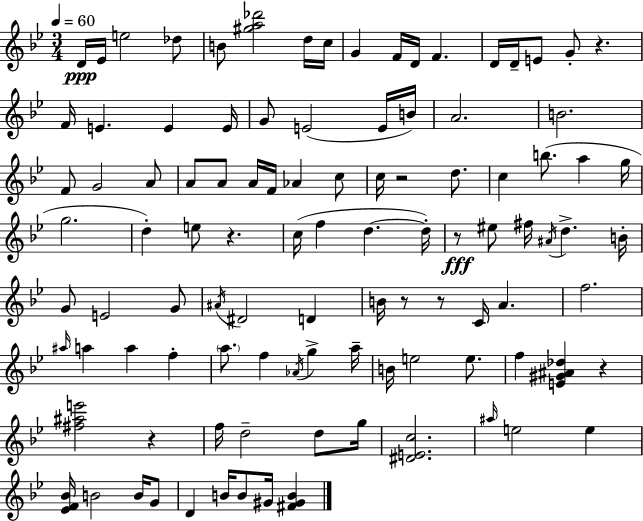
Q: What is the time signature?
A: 3/4